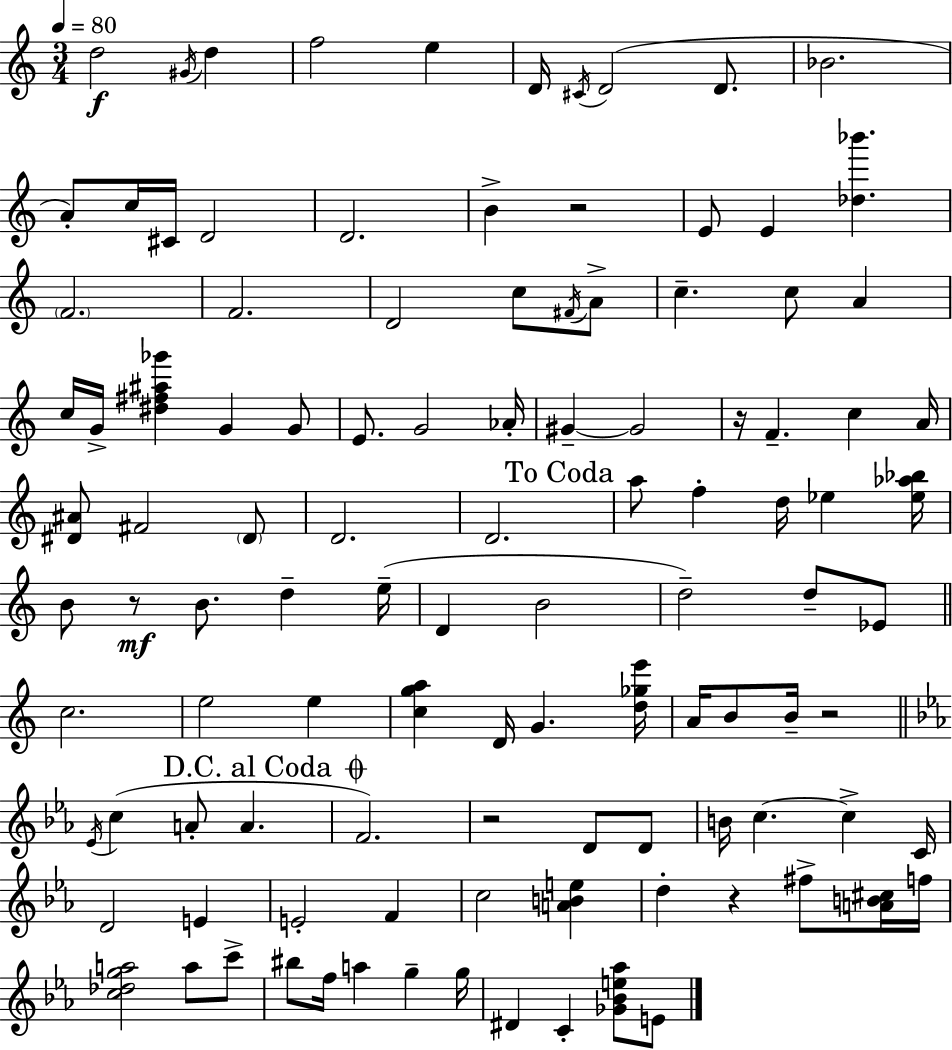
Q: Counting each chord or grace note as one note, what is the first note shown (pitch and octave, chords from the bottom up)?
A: D5